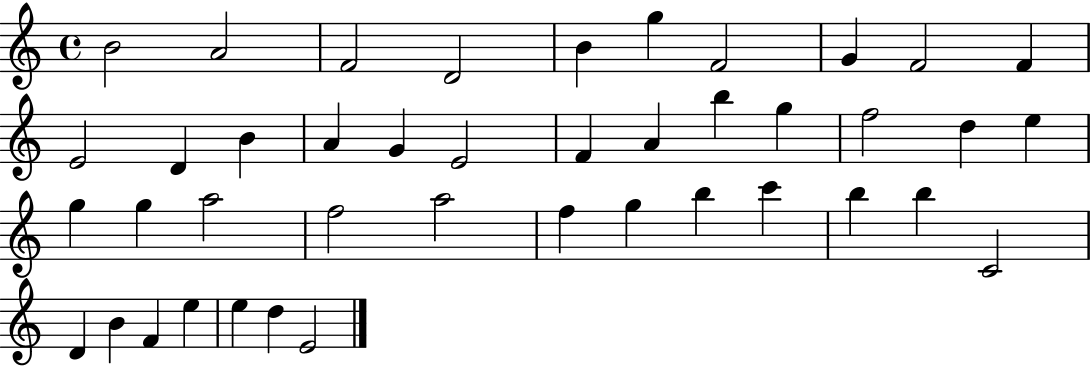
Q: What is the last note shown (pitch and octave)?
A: E4